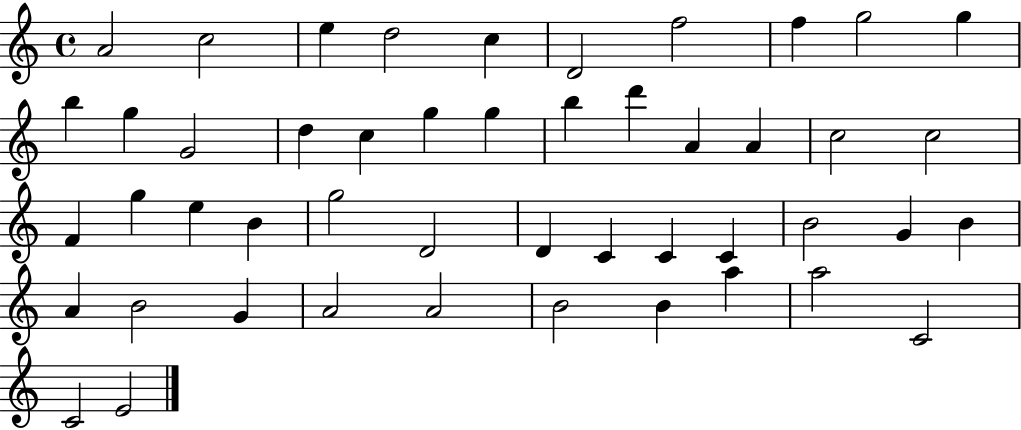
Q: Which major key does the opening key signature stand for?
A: C major